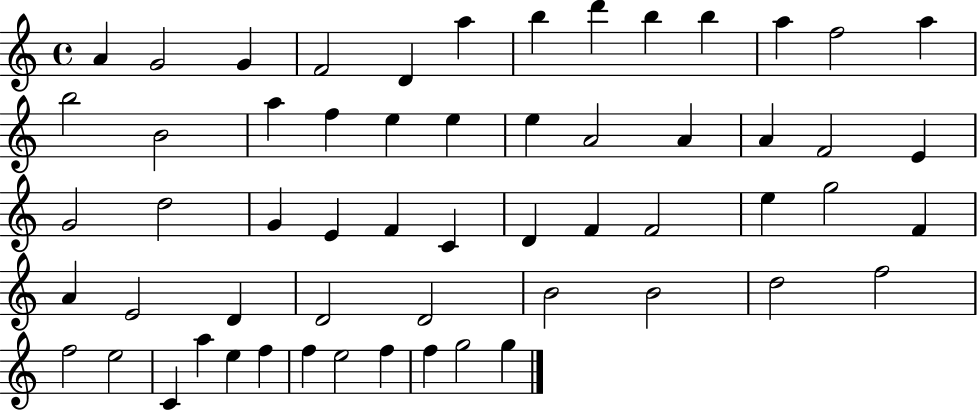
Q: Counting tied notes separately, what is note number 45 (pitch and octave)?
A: D5